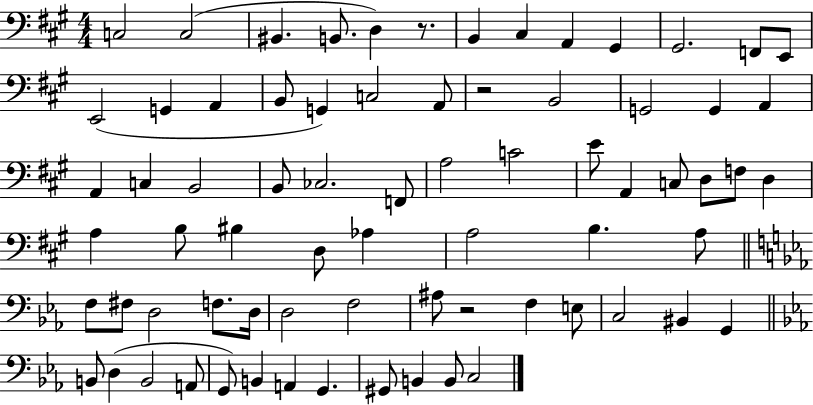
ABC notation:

X:1
T:
M:4/4
L:1/8
K:A clef=bass
=C,4 (=C,4 | ^B,,3 =B,,3/2 D,2) z3/2 | B,,2 C,2 A,,2 G,,2 | G,,6 =F,, E,, |
(E,,4 =G,,2 A,,2 | B,, =G,,2) =C,4 A,, | z4 B,,4 | =G,,4 =G,,2 A,,2 |
A,,2 =C,2 B,,4 | B,, _C,6 =F,, | A,4 =C4 | E A,,2 =C, D, =F, D,2 |
A,2 B, ^B,2 D, _A,2 | A,4 B,3 A, ||
K:Cm clef=bass
F, ^F, D,4 =F,3/2 D,/2 | D,4 F,4 | ^A, z4 F,2 =E, | C,4 ^B,,2 G,,2 ||
K:Eb clef=bass
=B,, (D,2 =B,,4 =A,, | G,,) =B,,2 =A,,2 G,,3 | ^G,, =B,,2 =B,, C,4 |]